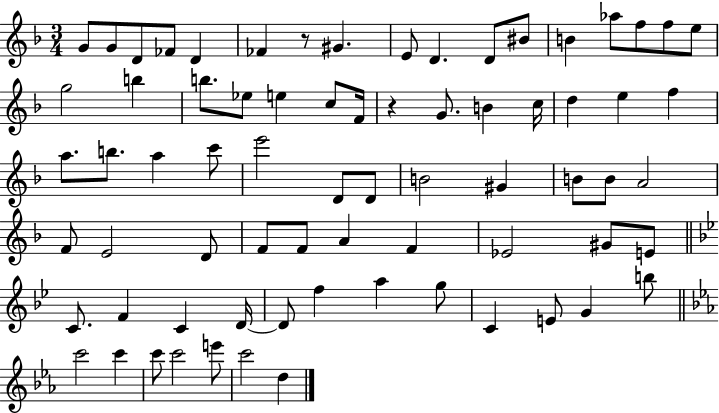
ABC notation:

X:1
T:
M:3/4
L:1/8
K:F
G G D _F D2 | _F2 z ^G3 | E D3 D ^B | =B2 _a f f e |
g4 =b2 | =b3/2 _e =e2 c F/2 | z2 G3/2 =B2 c/2 | d2 e2 f2 |
a3/2 =b3/2 a2 c' | e'4 D D | =B4 ^G2 | =B =B A4 |
F E4 D | F F A2 F2 | _E4 ^G =E ||
K:Bb
C3/2 F2 C2 D/2- | D f2 a2 g | C2 =E G2 =b ||
K:Cm
c'4 c'2 | c' c'4 =e' | c'4 d2 |]